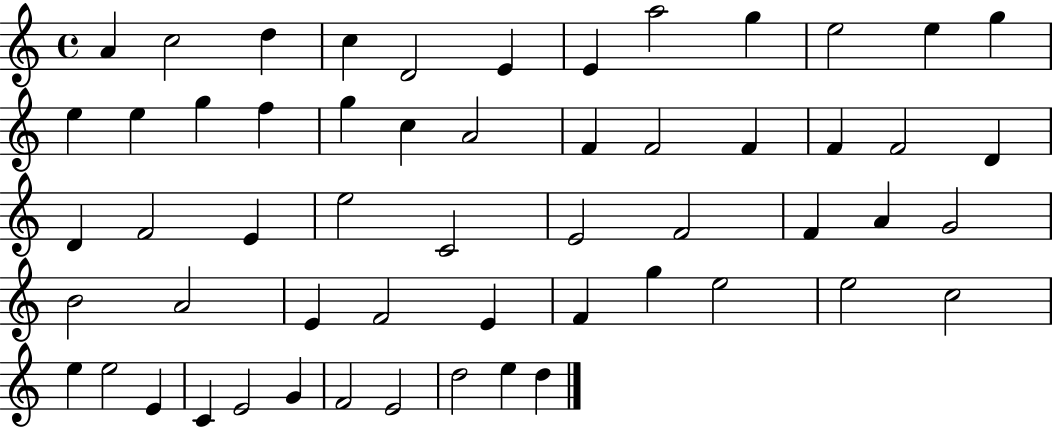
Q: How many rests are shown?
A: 0